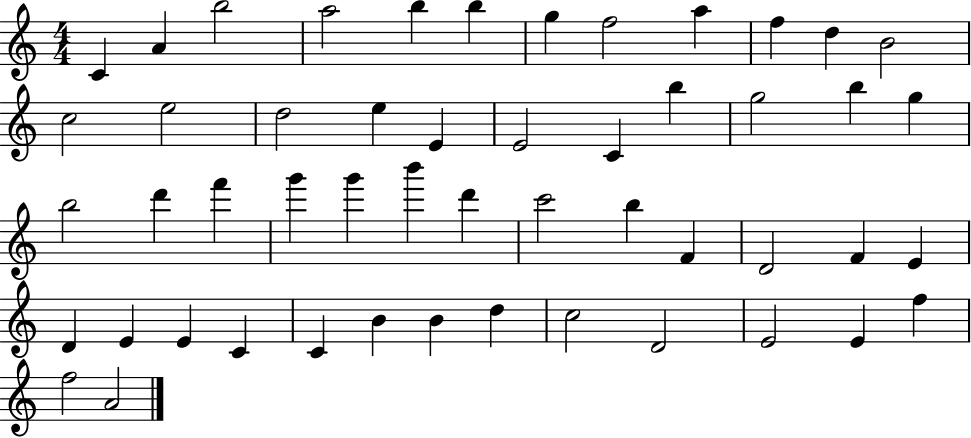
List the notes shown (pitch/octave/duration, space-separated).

C4/q A4/q B5/h A5/h B5/q B5/q G5/q F5/h A5/q F5/q D5/q B4/h C5/h E5/h D5/h E5/q E4/q E4/h C4/q B5/q G5/h B5/q G5/q B5/h D6/q F6/q G6/q G6/q B6/q D6/q C6/h B5/q F4/q D4/h F4/q E4/q D4/q E4/q E4/q C4/q C4/q B4/q B4/q D5/q C5/h D4/h E4/h E4/q F5/q F5/h A4/h